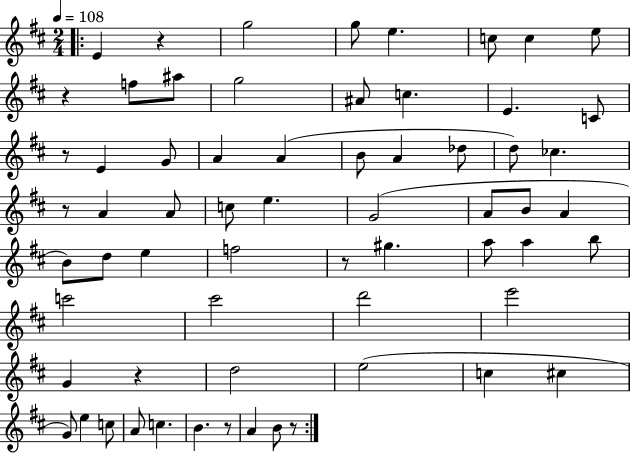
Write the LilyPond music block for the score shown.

{
  \clef treble
  \numericTimeSignature
  \time 2/4
  \key d \major
  \tempo 4 = 108
  \repeat volta 2 { \bar ".|:" e'4 r4 | g''2 | g''8 e''4. | c''8 c''4 e''8 | \break r4 f''8 ais''8 | g''2 | ais'8 c''4. | e'4. c'8 | \break r8 e'4 g'8 | a'4 a'4( | b'8 a'4 des''8 | d''8) ces''4. | \break r8 a'4 a'8 | c''8 e''4. | g'2( | a'8 b'8 a'4 | \break b'8) d''8 e''4 | f''2 | r8 gis''4. | a''8 a''4 b''8 | \break c'''2 | cis'''2 | d'''2 | e'''2 | \break g'4 r4 | d''2 | e''2( | c''4 cis''4 | \break g'8) e''4 c''8 | a'8 c''4. | b'4. r8 | a'4 b'8 r8 | \break }
}